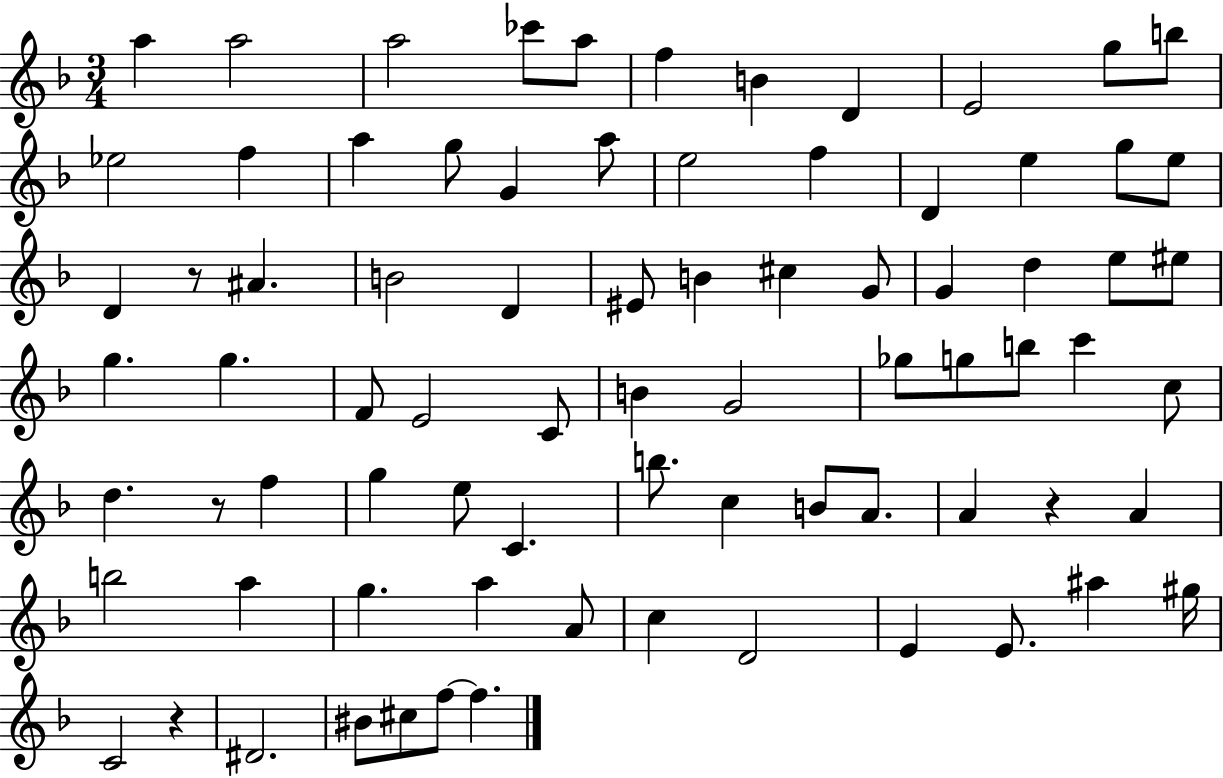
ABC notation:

X:1
T:
M:3/4
L:1/8
K:F
a2 a4 | a4 _c' a | f2 =B2 D2 | E4 g =b |
_e4 f2 | a2 g G2 a | e4 f2 | D2 e2 g e |
D2 z ^A3 | =B4 D2 | ^E =B2 ^c2 G | G2 d2 e ^e |
g3 g3 | F E4 C | =B2 G4 | _g =g =b c'2 c |
d3 z f2 | g2 e C3 | =b3/2 c2 =B A3/2 | A2 z2 A2 |
=b4 a2 | g3 a2 A | c2 D4 | E2 E3/2 ^a2 ^g/2 |
C4 z2 | ^D6 | ^B ^c f- f3 |]